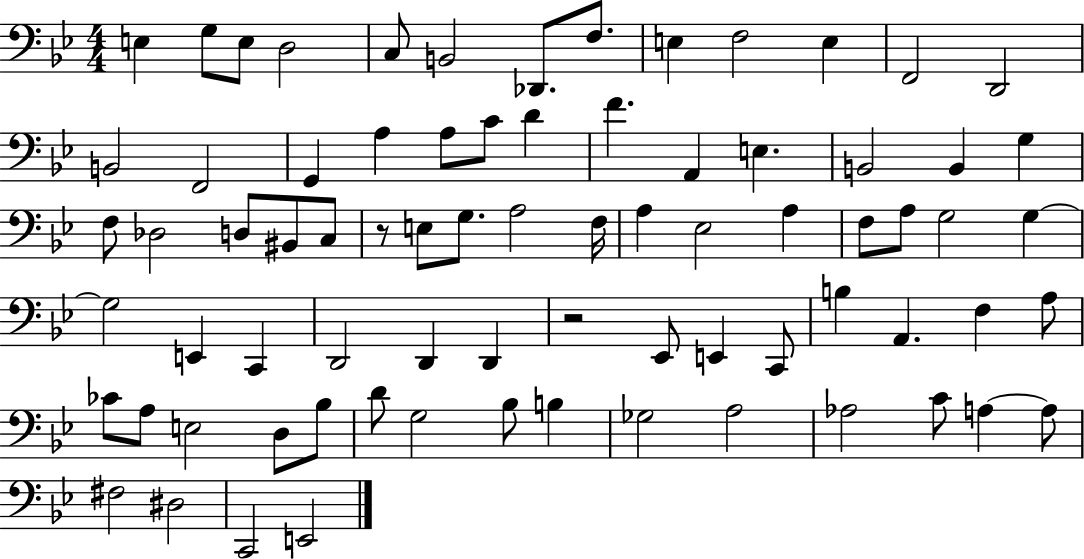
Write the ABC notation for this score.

X:1
T:
M:4/4
L:1/8
K:Bb clef=bass
=E,2 G, =E, D,4 | C, =B,,4 _D,,3/2 F,3/2 | =E,2 F,4 =E,2 | F,,4 D,,4 |
=B,,4 F,,4 | G,,2 A,2 A, C D2 | F3 A,,2 =E,3 | =B,,4 =B,,2 G,2 |
F, _D,4 =D, ^B,, C, | z =E, G,3/2 A,4 F,/2 | A,2 E,4 A,2 | F, A, G,4 G,2- |
G,4 =E,,2 C,,2 | D,,4 D,,2 D,,2 | z4 E,, =E,,2 C,, | =B,2 A,,3 F,2 A, |
_C A, =E,4 D, B, | D G,4 B, =B,2 | _G,4 A,4 | _A,4 C =A,2- =A, |
^F,4 ^D,4 | C,,4 =E,,4 |]